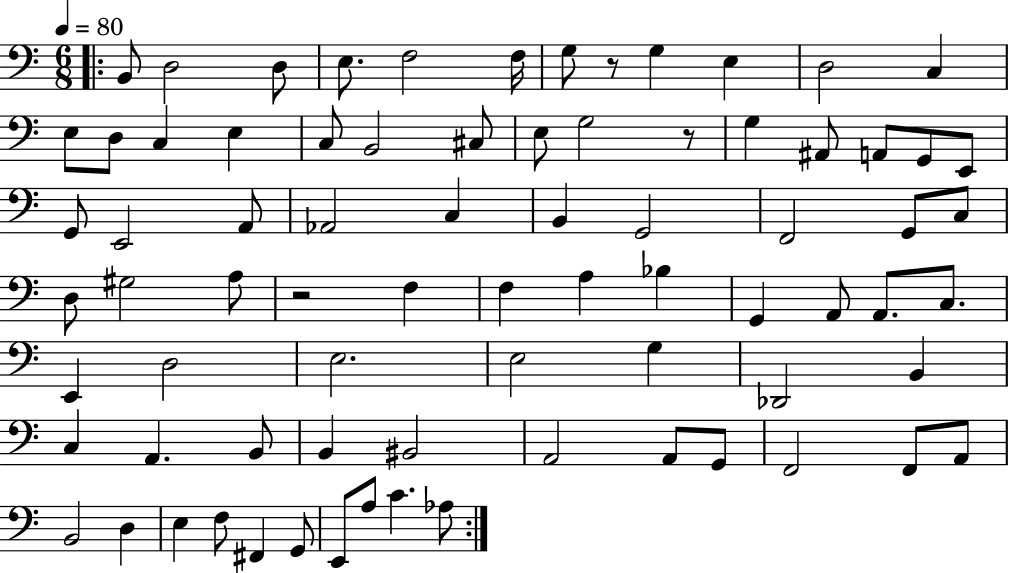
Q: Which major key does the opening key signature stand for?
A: C major